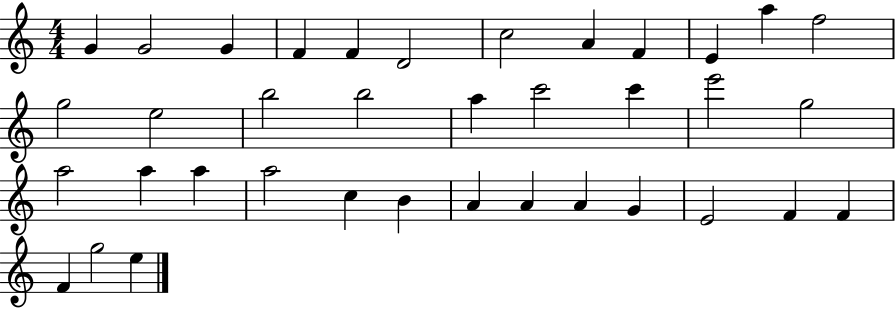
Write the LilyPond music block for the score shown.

{
  \clef treble
  \numericTimeSignature
  \time 4/4
  \key c \major
  g'4 g'2 g'4 | f'4 f'4 d'2 | c''2 a'4 f'4 | e'4 a''4 f''2 | \break g''2 e''2 | b''2 b''2 | a''4 c'''2 c'''4 | e'''2 g''2 | \break a''2 a''4 a''4 | a''2 c''4 b'4 | a'4 a'4 a'4 g'4 | e'2 f'4 f'4 | \break f'4 g''2 e''4 | \bar "|."
}